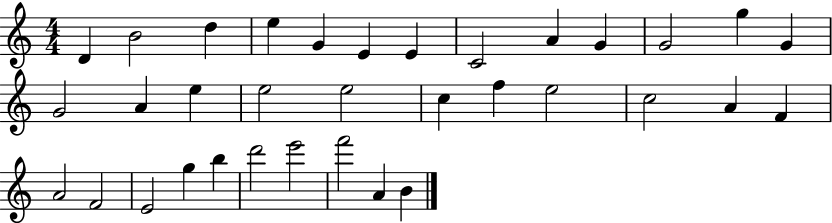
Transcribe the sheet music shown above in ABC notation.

X:1
T:
M:4/4
L:1/8
K:C
D2 B4 d2 | e2 G2 E2 E2 | C4 A2 G2 | G4 g2 G2 |
G4 A2 e2 | e4 e4 | c2 f2 e4 | c4 A2 F2 |
A4 F4 | E4 g2 b2 | d'4 e'4 | f'4 A2 B2 |]